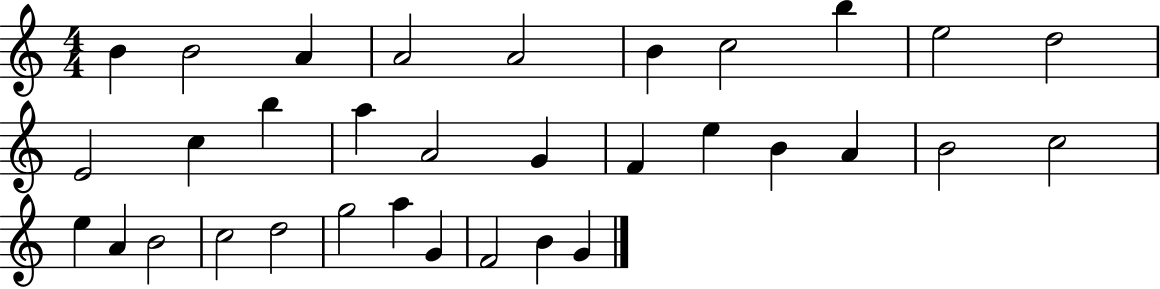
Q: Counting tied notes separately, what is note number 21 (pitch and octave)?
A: B4